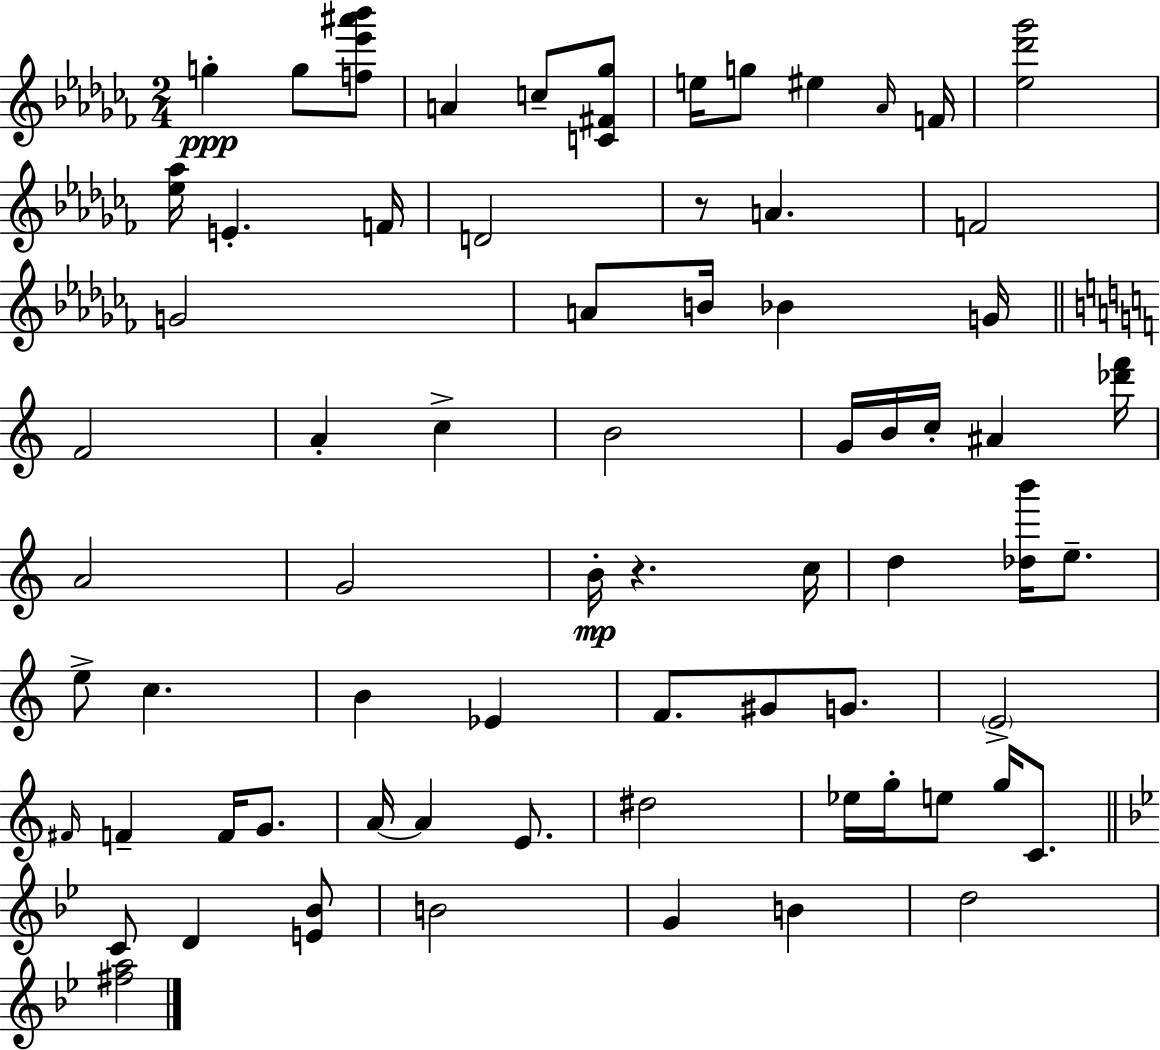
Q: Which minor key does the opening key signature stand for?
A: Ab minor